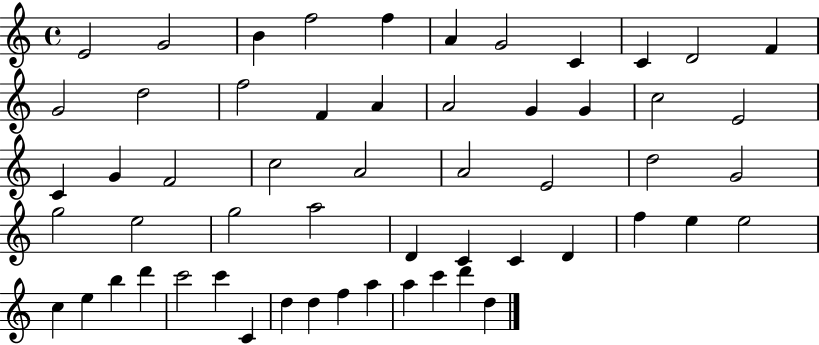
{
  \clef treble
  \time 4/4
  \defaultTimeSignature
  \key c \major
  e'2 g'2 | b'4 f''2 f''4 | a'4 g'2 c'4 | c'4 d'2 f'4 | \break g'2 d''2 | f''2 f'4 a'4 | a'2 g'4 g'4 | c''2 e'2 | \break c'4 g'4 f'2 | c''2 a'2 | a'2 e'2 | d''2 g'2 | \break g''2 e''2 | g''2 a''2 | d'4 c'4 c'4 d'4 | f''4 e''4 e''2 | \break c''4 e''4 b''4 d'''4 | c'''2 c'''4 c'4 | d''4 d''4 f''4 a''4 | a''4 c'''4 d'''4 d''4 | \break \bar "|."
}